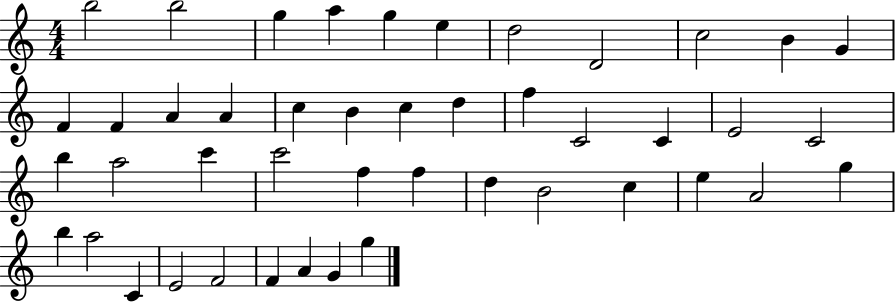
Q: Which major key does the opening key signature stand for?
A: C major